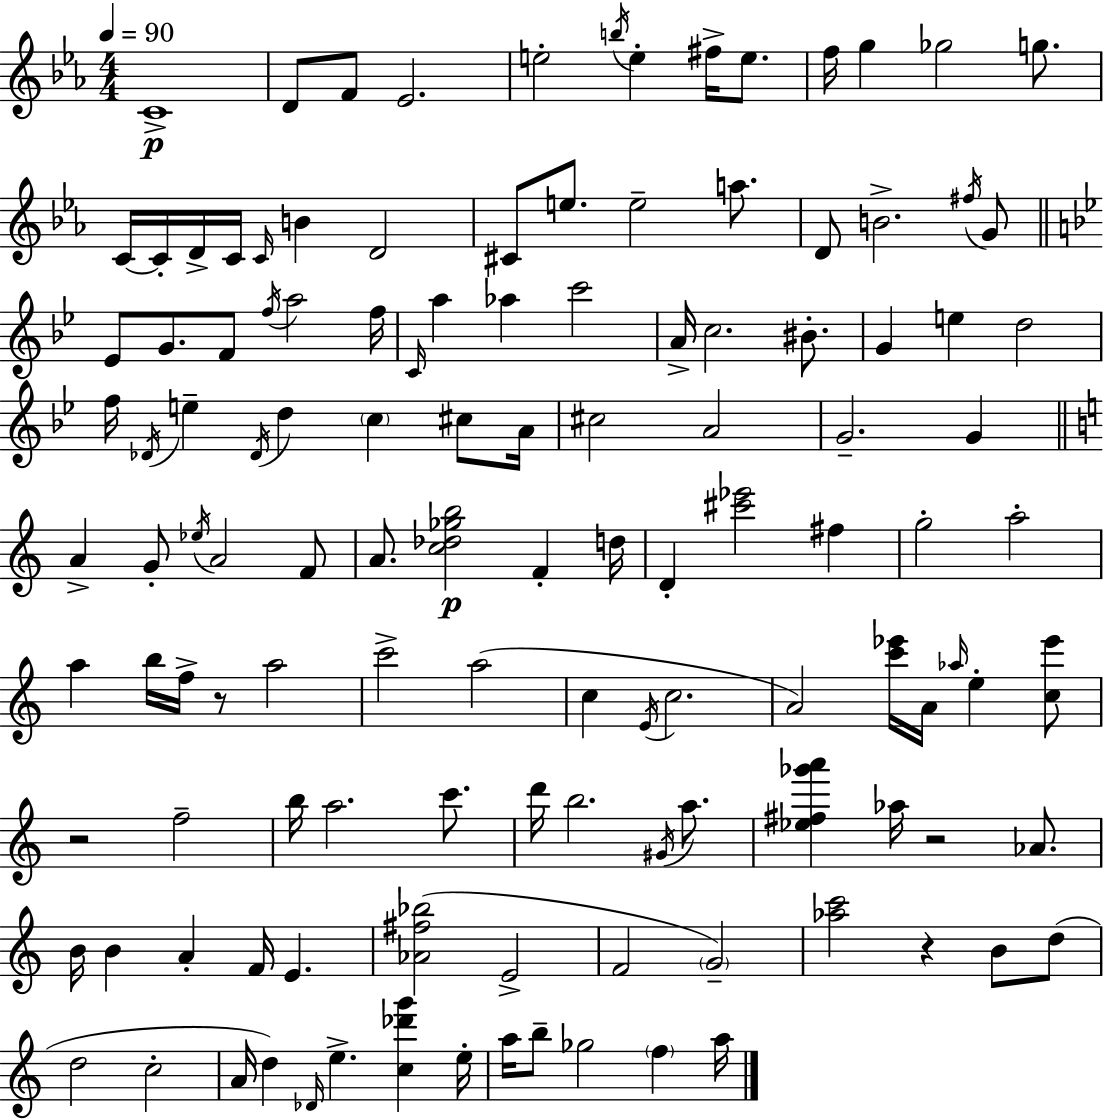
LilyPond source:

{
  \clef treble
  \numericTimeSignature
  \time 4/4
  \key ees \major
  \tempo 4 = 90
  c'1->\p | d'8 f'8 ees'2. | e''2-. \acciaccatura { b''16 } e''4-. fis''16-> e''8. | f''16 g''4 ges''2 g''8. | \break c'16~ c'16-. d'16-> c'16 \grace { c'16 } b'4 d'2 | cis'8 e''8. e''2-- a''8. | d'8 b'2.-> \acciaccatura { fis''16 } g'8 | \bar "||" \break \key g \minor ees'8 g'8. f'8 \acciaccatura { f''16 } a''2 f''16 | \grace { c'16 } a''4 aes''4 c'''2 | a'16-> c''2. bis'8.-. | g'4 e''4 d''2 | \break f''16 \acciaccatura { des'16 } e''4-- \acciaccatura { des'16 } d''4 \parenthesize c''4 cis''8 a'16 | cis''2 a'2 | g'2.-- g'4 | \bar "||" \break \key c \major a'4-> g'8-. \acciaccatura { ees''16 } a'2 f'8 | a'8. <c'' des'' ges'' b''>2\p f'4-. d''16 | d'4-. <cis''' ees'''>2 fis''4 | g''2-. a''2-. | \break a''4 b''16 f''16-> r8 a''2 | c'''2-> a''2( | c''4 \acciaccatura { e'16 } c''2. | a'2) <c''' ees'''>16 a'16 \grace { aes''16 } e''4-. <c'' ees'''>8 | \break r2 f''2-- | b''16 a''2. c'''8. | d'''16 b''2. \acciaccatura { gis'16 } a''8. | <ees'' fis'' ges''' a'''>4 aes''16 r2 aes'8. | \break b'16 b'4 a'4-. f'16 e'4. | <aes' fis'' bes''>2( e'2-> | f'2 \parenthesize g'2--) | <aes'' c'''>2 r4 b'8 d''8( | \break d''2 c''2-. | a'16 d''4) \grace { des'16 } e''4.-> <c'' des''' g'''>4 e''16-. | a''16 b''8-- ges''2 \parenthesize f''4 a''16 | \bar "|."
}